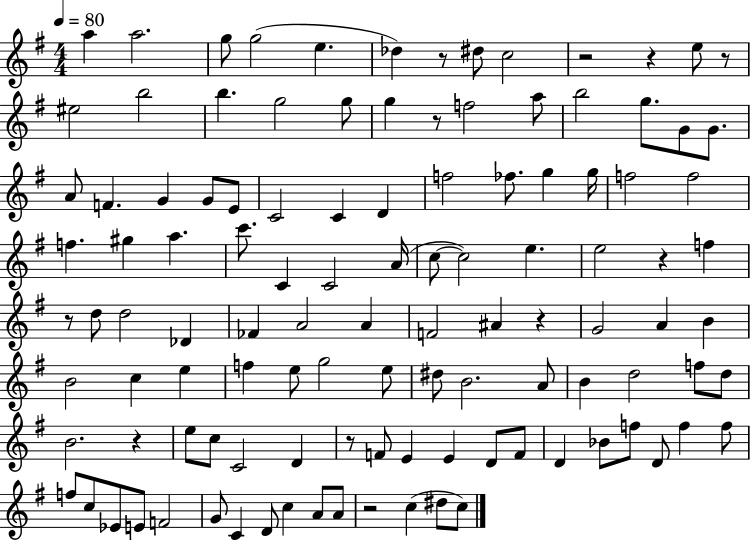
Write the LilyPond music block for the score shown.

{
  \clef treble
  \numericTimeSignature
  \time 4/4
  \key g \major
  \tempo 4 = 80
  a''4 a''2. | g''8 g''2( e''4. | des''4) r8 dis''8 c''2 | r2 r4 e''8 r8 | \break eis''2 b''2 | b''4. g''2 g''8 | g''4 r8 f''2 a''8 | b''2 g''8. g'8 g'8. | \break a'8 f'4. g'4 g'8 e'8 | c'2 c'4 d'4 | f''2 fes''8. g''4 g''16 | f''2 f''2 | \break f''4. gis''4 a''4. | c'''8. c'4 c'2 a'16( | c''8~ c''2) e''4. | e''2 r4 f''4 | \break r8 d''8 d''2 des'4 | fes'4 a'2 a'4 | f'2 ais'4 r4 | g'2 a'4 b'4 | \break b'2 c''4 e''4 | f''4 e''8 g''2 e''8 | dis''8 b'2. a'8 | b'4 d''2 f''8 d''8 | \break b'2. r4 | e''8 c''8 c'2 d'4 | r8 f'8 e'4 e'4 d'8 f'8 | d'4 bes'8 f''8 d'8 f''4 f''8 | \break f''8 c''8 ees'8 e'8 f'2 | g'8 c'4 d'8 c''4 a'8 a'8 | r2 c''4( dis''8 c''8) | \bar "|."
}